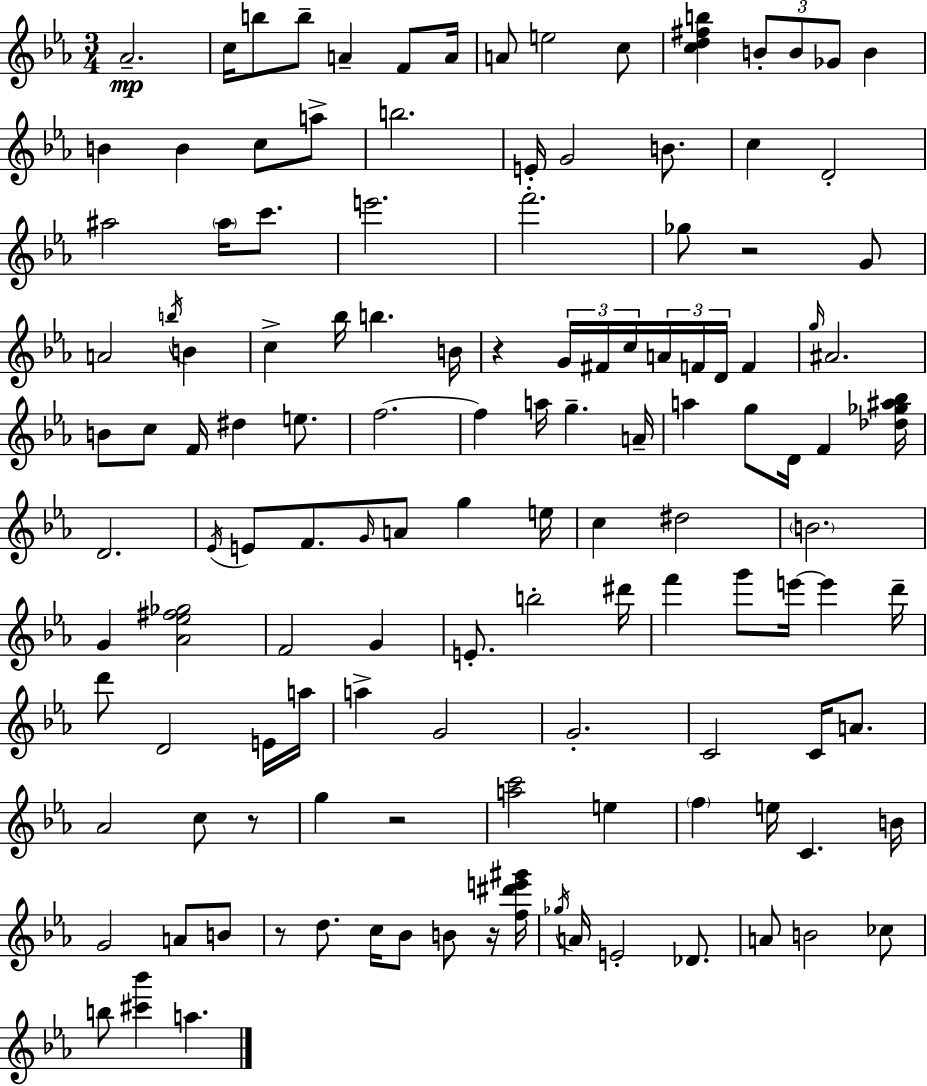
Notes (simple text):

Ab4/h. C5/s B5/e B5/e A4/q F4/e A4/s A4/e E5/h C5/e [C5,D5,F#5,B5]/q 3(B4/e B4/e Gb4/e) B4/q B4/q B4/q C5/e A5/e B5/h. E4/s G4/h B4/e. C5/q D4/h A#5/h A#5/s C6/e. E6/h. F6/h. Gb5/e R/h G4/e A4/h {B5/s} B4/q C5/q Bb5/s B5/q. B4/s R/q 3(G4/s F#4/s C5/s) 3(A4/s F4/s D4/s) F4/q {G5/s} A#4/h. B4/e C5/e F4/s D#5/q E5/e. F5/h. F5/q A5/s G5/q. A4/s A5/q G5/e D4/s F4/q [Db5,Gb5,A#5,Bb5]/s D4/h. {Eb4/s} E4/e F4/e. {G4/s} A4/e G5/q E5/s C5/q D#5/h B4/h. G4/q [Ab4,Eb5,F#5,Gb5]/h F4/h G4/q E4/e. B5/h D#6/s F6/q G6/e E6/s E6/q D6/s D6/e D4/h E4/s A5/s A5/q G4/h G4/h. C4/h C4/s A4/e. Ab4/h C5/e R/e G5/q R/h [A5,C6]/h E5/q F5/q E5/s C4/q. B4/s G4/h A4/e B4/e R/e D5/e. C5/s Bb4/e B4/e R/s [F5,D#6,E6,G#6]/s {Gb5/s} A4/s E4/h Db4/e. A4/e B4/h Cb5/e B5/e [C#6,Bb6]/q A5/q.